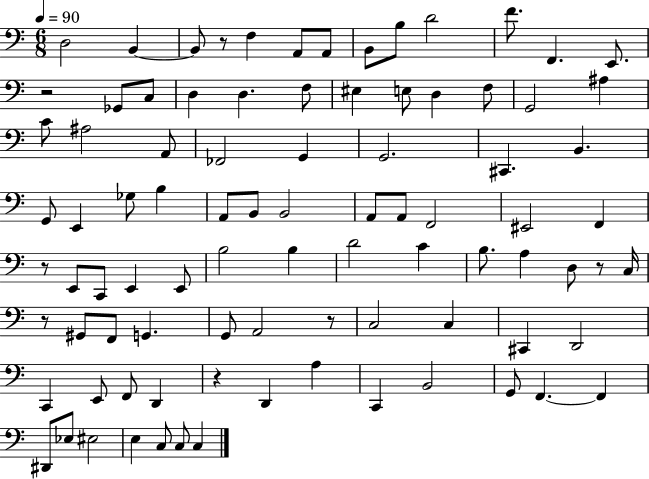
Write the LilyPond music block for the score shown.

{
  \clef bass
  \numericTimeSignature
  \time 6/8
  \key c \major
  \tempo 4 = 90
  d2 b,4~ | b,8 r8 f4 a,8 a,8 | b,8 b8 d'2 | f'8. f,4. e,8. | \break r2 ges,8 c8 | d4 d4. f8 | eis4 e8 d4 f8 | g,2 ais4 | \break c'8 ais2 a,8 | fes,2 g,4 | g,2. | cis,4. b,4. | \break g,8 e,4 ges8 b4 | a,8 b,8 b,2 | a,8 a,8 f,2 | eis,2 f,4 | \break r8 e,8 c,8 e,4 e,8 | b2 b4 | d'2 c'4 | b8. a4 d8 r8 c16 | \break r8 gis,8 f,8 g,4. | g,8 a,2 r8 | c2 c4 | cis,4 d,2 | \break c,4 e,8 f,8 d,4 | r4 d,4 a4 | c,4 b,2 | g,8 f,4.~ f,4 | \break dis,8 ees8 eis2 | e4 c8 c8 c4 | \bar "|."
}